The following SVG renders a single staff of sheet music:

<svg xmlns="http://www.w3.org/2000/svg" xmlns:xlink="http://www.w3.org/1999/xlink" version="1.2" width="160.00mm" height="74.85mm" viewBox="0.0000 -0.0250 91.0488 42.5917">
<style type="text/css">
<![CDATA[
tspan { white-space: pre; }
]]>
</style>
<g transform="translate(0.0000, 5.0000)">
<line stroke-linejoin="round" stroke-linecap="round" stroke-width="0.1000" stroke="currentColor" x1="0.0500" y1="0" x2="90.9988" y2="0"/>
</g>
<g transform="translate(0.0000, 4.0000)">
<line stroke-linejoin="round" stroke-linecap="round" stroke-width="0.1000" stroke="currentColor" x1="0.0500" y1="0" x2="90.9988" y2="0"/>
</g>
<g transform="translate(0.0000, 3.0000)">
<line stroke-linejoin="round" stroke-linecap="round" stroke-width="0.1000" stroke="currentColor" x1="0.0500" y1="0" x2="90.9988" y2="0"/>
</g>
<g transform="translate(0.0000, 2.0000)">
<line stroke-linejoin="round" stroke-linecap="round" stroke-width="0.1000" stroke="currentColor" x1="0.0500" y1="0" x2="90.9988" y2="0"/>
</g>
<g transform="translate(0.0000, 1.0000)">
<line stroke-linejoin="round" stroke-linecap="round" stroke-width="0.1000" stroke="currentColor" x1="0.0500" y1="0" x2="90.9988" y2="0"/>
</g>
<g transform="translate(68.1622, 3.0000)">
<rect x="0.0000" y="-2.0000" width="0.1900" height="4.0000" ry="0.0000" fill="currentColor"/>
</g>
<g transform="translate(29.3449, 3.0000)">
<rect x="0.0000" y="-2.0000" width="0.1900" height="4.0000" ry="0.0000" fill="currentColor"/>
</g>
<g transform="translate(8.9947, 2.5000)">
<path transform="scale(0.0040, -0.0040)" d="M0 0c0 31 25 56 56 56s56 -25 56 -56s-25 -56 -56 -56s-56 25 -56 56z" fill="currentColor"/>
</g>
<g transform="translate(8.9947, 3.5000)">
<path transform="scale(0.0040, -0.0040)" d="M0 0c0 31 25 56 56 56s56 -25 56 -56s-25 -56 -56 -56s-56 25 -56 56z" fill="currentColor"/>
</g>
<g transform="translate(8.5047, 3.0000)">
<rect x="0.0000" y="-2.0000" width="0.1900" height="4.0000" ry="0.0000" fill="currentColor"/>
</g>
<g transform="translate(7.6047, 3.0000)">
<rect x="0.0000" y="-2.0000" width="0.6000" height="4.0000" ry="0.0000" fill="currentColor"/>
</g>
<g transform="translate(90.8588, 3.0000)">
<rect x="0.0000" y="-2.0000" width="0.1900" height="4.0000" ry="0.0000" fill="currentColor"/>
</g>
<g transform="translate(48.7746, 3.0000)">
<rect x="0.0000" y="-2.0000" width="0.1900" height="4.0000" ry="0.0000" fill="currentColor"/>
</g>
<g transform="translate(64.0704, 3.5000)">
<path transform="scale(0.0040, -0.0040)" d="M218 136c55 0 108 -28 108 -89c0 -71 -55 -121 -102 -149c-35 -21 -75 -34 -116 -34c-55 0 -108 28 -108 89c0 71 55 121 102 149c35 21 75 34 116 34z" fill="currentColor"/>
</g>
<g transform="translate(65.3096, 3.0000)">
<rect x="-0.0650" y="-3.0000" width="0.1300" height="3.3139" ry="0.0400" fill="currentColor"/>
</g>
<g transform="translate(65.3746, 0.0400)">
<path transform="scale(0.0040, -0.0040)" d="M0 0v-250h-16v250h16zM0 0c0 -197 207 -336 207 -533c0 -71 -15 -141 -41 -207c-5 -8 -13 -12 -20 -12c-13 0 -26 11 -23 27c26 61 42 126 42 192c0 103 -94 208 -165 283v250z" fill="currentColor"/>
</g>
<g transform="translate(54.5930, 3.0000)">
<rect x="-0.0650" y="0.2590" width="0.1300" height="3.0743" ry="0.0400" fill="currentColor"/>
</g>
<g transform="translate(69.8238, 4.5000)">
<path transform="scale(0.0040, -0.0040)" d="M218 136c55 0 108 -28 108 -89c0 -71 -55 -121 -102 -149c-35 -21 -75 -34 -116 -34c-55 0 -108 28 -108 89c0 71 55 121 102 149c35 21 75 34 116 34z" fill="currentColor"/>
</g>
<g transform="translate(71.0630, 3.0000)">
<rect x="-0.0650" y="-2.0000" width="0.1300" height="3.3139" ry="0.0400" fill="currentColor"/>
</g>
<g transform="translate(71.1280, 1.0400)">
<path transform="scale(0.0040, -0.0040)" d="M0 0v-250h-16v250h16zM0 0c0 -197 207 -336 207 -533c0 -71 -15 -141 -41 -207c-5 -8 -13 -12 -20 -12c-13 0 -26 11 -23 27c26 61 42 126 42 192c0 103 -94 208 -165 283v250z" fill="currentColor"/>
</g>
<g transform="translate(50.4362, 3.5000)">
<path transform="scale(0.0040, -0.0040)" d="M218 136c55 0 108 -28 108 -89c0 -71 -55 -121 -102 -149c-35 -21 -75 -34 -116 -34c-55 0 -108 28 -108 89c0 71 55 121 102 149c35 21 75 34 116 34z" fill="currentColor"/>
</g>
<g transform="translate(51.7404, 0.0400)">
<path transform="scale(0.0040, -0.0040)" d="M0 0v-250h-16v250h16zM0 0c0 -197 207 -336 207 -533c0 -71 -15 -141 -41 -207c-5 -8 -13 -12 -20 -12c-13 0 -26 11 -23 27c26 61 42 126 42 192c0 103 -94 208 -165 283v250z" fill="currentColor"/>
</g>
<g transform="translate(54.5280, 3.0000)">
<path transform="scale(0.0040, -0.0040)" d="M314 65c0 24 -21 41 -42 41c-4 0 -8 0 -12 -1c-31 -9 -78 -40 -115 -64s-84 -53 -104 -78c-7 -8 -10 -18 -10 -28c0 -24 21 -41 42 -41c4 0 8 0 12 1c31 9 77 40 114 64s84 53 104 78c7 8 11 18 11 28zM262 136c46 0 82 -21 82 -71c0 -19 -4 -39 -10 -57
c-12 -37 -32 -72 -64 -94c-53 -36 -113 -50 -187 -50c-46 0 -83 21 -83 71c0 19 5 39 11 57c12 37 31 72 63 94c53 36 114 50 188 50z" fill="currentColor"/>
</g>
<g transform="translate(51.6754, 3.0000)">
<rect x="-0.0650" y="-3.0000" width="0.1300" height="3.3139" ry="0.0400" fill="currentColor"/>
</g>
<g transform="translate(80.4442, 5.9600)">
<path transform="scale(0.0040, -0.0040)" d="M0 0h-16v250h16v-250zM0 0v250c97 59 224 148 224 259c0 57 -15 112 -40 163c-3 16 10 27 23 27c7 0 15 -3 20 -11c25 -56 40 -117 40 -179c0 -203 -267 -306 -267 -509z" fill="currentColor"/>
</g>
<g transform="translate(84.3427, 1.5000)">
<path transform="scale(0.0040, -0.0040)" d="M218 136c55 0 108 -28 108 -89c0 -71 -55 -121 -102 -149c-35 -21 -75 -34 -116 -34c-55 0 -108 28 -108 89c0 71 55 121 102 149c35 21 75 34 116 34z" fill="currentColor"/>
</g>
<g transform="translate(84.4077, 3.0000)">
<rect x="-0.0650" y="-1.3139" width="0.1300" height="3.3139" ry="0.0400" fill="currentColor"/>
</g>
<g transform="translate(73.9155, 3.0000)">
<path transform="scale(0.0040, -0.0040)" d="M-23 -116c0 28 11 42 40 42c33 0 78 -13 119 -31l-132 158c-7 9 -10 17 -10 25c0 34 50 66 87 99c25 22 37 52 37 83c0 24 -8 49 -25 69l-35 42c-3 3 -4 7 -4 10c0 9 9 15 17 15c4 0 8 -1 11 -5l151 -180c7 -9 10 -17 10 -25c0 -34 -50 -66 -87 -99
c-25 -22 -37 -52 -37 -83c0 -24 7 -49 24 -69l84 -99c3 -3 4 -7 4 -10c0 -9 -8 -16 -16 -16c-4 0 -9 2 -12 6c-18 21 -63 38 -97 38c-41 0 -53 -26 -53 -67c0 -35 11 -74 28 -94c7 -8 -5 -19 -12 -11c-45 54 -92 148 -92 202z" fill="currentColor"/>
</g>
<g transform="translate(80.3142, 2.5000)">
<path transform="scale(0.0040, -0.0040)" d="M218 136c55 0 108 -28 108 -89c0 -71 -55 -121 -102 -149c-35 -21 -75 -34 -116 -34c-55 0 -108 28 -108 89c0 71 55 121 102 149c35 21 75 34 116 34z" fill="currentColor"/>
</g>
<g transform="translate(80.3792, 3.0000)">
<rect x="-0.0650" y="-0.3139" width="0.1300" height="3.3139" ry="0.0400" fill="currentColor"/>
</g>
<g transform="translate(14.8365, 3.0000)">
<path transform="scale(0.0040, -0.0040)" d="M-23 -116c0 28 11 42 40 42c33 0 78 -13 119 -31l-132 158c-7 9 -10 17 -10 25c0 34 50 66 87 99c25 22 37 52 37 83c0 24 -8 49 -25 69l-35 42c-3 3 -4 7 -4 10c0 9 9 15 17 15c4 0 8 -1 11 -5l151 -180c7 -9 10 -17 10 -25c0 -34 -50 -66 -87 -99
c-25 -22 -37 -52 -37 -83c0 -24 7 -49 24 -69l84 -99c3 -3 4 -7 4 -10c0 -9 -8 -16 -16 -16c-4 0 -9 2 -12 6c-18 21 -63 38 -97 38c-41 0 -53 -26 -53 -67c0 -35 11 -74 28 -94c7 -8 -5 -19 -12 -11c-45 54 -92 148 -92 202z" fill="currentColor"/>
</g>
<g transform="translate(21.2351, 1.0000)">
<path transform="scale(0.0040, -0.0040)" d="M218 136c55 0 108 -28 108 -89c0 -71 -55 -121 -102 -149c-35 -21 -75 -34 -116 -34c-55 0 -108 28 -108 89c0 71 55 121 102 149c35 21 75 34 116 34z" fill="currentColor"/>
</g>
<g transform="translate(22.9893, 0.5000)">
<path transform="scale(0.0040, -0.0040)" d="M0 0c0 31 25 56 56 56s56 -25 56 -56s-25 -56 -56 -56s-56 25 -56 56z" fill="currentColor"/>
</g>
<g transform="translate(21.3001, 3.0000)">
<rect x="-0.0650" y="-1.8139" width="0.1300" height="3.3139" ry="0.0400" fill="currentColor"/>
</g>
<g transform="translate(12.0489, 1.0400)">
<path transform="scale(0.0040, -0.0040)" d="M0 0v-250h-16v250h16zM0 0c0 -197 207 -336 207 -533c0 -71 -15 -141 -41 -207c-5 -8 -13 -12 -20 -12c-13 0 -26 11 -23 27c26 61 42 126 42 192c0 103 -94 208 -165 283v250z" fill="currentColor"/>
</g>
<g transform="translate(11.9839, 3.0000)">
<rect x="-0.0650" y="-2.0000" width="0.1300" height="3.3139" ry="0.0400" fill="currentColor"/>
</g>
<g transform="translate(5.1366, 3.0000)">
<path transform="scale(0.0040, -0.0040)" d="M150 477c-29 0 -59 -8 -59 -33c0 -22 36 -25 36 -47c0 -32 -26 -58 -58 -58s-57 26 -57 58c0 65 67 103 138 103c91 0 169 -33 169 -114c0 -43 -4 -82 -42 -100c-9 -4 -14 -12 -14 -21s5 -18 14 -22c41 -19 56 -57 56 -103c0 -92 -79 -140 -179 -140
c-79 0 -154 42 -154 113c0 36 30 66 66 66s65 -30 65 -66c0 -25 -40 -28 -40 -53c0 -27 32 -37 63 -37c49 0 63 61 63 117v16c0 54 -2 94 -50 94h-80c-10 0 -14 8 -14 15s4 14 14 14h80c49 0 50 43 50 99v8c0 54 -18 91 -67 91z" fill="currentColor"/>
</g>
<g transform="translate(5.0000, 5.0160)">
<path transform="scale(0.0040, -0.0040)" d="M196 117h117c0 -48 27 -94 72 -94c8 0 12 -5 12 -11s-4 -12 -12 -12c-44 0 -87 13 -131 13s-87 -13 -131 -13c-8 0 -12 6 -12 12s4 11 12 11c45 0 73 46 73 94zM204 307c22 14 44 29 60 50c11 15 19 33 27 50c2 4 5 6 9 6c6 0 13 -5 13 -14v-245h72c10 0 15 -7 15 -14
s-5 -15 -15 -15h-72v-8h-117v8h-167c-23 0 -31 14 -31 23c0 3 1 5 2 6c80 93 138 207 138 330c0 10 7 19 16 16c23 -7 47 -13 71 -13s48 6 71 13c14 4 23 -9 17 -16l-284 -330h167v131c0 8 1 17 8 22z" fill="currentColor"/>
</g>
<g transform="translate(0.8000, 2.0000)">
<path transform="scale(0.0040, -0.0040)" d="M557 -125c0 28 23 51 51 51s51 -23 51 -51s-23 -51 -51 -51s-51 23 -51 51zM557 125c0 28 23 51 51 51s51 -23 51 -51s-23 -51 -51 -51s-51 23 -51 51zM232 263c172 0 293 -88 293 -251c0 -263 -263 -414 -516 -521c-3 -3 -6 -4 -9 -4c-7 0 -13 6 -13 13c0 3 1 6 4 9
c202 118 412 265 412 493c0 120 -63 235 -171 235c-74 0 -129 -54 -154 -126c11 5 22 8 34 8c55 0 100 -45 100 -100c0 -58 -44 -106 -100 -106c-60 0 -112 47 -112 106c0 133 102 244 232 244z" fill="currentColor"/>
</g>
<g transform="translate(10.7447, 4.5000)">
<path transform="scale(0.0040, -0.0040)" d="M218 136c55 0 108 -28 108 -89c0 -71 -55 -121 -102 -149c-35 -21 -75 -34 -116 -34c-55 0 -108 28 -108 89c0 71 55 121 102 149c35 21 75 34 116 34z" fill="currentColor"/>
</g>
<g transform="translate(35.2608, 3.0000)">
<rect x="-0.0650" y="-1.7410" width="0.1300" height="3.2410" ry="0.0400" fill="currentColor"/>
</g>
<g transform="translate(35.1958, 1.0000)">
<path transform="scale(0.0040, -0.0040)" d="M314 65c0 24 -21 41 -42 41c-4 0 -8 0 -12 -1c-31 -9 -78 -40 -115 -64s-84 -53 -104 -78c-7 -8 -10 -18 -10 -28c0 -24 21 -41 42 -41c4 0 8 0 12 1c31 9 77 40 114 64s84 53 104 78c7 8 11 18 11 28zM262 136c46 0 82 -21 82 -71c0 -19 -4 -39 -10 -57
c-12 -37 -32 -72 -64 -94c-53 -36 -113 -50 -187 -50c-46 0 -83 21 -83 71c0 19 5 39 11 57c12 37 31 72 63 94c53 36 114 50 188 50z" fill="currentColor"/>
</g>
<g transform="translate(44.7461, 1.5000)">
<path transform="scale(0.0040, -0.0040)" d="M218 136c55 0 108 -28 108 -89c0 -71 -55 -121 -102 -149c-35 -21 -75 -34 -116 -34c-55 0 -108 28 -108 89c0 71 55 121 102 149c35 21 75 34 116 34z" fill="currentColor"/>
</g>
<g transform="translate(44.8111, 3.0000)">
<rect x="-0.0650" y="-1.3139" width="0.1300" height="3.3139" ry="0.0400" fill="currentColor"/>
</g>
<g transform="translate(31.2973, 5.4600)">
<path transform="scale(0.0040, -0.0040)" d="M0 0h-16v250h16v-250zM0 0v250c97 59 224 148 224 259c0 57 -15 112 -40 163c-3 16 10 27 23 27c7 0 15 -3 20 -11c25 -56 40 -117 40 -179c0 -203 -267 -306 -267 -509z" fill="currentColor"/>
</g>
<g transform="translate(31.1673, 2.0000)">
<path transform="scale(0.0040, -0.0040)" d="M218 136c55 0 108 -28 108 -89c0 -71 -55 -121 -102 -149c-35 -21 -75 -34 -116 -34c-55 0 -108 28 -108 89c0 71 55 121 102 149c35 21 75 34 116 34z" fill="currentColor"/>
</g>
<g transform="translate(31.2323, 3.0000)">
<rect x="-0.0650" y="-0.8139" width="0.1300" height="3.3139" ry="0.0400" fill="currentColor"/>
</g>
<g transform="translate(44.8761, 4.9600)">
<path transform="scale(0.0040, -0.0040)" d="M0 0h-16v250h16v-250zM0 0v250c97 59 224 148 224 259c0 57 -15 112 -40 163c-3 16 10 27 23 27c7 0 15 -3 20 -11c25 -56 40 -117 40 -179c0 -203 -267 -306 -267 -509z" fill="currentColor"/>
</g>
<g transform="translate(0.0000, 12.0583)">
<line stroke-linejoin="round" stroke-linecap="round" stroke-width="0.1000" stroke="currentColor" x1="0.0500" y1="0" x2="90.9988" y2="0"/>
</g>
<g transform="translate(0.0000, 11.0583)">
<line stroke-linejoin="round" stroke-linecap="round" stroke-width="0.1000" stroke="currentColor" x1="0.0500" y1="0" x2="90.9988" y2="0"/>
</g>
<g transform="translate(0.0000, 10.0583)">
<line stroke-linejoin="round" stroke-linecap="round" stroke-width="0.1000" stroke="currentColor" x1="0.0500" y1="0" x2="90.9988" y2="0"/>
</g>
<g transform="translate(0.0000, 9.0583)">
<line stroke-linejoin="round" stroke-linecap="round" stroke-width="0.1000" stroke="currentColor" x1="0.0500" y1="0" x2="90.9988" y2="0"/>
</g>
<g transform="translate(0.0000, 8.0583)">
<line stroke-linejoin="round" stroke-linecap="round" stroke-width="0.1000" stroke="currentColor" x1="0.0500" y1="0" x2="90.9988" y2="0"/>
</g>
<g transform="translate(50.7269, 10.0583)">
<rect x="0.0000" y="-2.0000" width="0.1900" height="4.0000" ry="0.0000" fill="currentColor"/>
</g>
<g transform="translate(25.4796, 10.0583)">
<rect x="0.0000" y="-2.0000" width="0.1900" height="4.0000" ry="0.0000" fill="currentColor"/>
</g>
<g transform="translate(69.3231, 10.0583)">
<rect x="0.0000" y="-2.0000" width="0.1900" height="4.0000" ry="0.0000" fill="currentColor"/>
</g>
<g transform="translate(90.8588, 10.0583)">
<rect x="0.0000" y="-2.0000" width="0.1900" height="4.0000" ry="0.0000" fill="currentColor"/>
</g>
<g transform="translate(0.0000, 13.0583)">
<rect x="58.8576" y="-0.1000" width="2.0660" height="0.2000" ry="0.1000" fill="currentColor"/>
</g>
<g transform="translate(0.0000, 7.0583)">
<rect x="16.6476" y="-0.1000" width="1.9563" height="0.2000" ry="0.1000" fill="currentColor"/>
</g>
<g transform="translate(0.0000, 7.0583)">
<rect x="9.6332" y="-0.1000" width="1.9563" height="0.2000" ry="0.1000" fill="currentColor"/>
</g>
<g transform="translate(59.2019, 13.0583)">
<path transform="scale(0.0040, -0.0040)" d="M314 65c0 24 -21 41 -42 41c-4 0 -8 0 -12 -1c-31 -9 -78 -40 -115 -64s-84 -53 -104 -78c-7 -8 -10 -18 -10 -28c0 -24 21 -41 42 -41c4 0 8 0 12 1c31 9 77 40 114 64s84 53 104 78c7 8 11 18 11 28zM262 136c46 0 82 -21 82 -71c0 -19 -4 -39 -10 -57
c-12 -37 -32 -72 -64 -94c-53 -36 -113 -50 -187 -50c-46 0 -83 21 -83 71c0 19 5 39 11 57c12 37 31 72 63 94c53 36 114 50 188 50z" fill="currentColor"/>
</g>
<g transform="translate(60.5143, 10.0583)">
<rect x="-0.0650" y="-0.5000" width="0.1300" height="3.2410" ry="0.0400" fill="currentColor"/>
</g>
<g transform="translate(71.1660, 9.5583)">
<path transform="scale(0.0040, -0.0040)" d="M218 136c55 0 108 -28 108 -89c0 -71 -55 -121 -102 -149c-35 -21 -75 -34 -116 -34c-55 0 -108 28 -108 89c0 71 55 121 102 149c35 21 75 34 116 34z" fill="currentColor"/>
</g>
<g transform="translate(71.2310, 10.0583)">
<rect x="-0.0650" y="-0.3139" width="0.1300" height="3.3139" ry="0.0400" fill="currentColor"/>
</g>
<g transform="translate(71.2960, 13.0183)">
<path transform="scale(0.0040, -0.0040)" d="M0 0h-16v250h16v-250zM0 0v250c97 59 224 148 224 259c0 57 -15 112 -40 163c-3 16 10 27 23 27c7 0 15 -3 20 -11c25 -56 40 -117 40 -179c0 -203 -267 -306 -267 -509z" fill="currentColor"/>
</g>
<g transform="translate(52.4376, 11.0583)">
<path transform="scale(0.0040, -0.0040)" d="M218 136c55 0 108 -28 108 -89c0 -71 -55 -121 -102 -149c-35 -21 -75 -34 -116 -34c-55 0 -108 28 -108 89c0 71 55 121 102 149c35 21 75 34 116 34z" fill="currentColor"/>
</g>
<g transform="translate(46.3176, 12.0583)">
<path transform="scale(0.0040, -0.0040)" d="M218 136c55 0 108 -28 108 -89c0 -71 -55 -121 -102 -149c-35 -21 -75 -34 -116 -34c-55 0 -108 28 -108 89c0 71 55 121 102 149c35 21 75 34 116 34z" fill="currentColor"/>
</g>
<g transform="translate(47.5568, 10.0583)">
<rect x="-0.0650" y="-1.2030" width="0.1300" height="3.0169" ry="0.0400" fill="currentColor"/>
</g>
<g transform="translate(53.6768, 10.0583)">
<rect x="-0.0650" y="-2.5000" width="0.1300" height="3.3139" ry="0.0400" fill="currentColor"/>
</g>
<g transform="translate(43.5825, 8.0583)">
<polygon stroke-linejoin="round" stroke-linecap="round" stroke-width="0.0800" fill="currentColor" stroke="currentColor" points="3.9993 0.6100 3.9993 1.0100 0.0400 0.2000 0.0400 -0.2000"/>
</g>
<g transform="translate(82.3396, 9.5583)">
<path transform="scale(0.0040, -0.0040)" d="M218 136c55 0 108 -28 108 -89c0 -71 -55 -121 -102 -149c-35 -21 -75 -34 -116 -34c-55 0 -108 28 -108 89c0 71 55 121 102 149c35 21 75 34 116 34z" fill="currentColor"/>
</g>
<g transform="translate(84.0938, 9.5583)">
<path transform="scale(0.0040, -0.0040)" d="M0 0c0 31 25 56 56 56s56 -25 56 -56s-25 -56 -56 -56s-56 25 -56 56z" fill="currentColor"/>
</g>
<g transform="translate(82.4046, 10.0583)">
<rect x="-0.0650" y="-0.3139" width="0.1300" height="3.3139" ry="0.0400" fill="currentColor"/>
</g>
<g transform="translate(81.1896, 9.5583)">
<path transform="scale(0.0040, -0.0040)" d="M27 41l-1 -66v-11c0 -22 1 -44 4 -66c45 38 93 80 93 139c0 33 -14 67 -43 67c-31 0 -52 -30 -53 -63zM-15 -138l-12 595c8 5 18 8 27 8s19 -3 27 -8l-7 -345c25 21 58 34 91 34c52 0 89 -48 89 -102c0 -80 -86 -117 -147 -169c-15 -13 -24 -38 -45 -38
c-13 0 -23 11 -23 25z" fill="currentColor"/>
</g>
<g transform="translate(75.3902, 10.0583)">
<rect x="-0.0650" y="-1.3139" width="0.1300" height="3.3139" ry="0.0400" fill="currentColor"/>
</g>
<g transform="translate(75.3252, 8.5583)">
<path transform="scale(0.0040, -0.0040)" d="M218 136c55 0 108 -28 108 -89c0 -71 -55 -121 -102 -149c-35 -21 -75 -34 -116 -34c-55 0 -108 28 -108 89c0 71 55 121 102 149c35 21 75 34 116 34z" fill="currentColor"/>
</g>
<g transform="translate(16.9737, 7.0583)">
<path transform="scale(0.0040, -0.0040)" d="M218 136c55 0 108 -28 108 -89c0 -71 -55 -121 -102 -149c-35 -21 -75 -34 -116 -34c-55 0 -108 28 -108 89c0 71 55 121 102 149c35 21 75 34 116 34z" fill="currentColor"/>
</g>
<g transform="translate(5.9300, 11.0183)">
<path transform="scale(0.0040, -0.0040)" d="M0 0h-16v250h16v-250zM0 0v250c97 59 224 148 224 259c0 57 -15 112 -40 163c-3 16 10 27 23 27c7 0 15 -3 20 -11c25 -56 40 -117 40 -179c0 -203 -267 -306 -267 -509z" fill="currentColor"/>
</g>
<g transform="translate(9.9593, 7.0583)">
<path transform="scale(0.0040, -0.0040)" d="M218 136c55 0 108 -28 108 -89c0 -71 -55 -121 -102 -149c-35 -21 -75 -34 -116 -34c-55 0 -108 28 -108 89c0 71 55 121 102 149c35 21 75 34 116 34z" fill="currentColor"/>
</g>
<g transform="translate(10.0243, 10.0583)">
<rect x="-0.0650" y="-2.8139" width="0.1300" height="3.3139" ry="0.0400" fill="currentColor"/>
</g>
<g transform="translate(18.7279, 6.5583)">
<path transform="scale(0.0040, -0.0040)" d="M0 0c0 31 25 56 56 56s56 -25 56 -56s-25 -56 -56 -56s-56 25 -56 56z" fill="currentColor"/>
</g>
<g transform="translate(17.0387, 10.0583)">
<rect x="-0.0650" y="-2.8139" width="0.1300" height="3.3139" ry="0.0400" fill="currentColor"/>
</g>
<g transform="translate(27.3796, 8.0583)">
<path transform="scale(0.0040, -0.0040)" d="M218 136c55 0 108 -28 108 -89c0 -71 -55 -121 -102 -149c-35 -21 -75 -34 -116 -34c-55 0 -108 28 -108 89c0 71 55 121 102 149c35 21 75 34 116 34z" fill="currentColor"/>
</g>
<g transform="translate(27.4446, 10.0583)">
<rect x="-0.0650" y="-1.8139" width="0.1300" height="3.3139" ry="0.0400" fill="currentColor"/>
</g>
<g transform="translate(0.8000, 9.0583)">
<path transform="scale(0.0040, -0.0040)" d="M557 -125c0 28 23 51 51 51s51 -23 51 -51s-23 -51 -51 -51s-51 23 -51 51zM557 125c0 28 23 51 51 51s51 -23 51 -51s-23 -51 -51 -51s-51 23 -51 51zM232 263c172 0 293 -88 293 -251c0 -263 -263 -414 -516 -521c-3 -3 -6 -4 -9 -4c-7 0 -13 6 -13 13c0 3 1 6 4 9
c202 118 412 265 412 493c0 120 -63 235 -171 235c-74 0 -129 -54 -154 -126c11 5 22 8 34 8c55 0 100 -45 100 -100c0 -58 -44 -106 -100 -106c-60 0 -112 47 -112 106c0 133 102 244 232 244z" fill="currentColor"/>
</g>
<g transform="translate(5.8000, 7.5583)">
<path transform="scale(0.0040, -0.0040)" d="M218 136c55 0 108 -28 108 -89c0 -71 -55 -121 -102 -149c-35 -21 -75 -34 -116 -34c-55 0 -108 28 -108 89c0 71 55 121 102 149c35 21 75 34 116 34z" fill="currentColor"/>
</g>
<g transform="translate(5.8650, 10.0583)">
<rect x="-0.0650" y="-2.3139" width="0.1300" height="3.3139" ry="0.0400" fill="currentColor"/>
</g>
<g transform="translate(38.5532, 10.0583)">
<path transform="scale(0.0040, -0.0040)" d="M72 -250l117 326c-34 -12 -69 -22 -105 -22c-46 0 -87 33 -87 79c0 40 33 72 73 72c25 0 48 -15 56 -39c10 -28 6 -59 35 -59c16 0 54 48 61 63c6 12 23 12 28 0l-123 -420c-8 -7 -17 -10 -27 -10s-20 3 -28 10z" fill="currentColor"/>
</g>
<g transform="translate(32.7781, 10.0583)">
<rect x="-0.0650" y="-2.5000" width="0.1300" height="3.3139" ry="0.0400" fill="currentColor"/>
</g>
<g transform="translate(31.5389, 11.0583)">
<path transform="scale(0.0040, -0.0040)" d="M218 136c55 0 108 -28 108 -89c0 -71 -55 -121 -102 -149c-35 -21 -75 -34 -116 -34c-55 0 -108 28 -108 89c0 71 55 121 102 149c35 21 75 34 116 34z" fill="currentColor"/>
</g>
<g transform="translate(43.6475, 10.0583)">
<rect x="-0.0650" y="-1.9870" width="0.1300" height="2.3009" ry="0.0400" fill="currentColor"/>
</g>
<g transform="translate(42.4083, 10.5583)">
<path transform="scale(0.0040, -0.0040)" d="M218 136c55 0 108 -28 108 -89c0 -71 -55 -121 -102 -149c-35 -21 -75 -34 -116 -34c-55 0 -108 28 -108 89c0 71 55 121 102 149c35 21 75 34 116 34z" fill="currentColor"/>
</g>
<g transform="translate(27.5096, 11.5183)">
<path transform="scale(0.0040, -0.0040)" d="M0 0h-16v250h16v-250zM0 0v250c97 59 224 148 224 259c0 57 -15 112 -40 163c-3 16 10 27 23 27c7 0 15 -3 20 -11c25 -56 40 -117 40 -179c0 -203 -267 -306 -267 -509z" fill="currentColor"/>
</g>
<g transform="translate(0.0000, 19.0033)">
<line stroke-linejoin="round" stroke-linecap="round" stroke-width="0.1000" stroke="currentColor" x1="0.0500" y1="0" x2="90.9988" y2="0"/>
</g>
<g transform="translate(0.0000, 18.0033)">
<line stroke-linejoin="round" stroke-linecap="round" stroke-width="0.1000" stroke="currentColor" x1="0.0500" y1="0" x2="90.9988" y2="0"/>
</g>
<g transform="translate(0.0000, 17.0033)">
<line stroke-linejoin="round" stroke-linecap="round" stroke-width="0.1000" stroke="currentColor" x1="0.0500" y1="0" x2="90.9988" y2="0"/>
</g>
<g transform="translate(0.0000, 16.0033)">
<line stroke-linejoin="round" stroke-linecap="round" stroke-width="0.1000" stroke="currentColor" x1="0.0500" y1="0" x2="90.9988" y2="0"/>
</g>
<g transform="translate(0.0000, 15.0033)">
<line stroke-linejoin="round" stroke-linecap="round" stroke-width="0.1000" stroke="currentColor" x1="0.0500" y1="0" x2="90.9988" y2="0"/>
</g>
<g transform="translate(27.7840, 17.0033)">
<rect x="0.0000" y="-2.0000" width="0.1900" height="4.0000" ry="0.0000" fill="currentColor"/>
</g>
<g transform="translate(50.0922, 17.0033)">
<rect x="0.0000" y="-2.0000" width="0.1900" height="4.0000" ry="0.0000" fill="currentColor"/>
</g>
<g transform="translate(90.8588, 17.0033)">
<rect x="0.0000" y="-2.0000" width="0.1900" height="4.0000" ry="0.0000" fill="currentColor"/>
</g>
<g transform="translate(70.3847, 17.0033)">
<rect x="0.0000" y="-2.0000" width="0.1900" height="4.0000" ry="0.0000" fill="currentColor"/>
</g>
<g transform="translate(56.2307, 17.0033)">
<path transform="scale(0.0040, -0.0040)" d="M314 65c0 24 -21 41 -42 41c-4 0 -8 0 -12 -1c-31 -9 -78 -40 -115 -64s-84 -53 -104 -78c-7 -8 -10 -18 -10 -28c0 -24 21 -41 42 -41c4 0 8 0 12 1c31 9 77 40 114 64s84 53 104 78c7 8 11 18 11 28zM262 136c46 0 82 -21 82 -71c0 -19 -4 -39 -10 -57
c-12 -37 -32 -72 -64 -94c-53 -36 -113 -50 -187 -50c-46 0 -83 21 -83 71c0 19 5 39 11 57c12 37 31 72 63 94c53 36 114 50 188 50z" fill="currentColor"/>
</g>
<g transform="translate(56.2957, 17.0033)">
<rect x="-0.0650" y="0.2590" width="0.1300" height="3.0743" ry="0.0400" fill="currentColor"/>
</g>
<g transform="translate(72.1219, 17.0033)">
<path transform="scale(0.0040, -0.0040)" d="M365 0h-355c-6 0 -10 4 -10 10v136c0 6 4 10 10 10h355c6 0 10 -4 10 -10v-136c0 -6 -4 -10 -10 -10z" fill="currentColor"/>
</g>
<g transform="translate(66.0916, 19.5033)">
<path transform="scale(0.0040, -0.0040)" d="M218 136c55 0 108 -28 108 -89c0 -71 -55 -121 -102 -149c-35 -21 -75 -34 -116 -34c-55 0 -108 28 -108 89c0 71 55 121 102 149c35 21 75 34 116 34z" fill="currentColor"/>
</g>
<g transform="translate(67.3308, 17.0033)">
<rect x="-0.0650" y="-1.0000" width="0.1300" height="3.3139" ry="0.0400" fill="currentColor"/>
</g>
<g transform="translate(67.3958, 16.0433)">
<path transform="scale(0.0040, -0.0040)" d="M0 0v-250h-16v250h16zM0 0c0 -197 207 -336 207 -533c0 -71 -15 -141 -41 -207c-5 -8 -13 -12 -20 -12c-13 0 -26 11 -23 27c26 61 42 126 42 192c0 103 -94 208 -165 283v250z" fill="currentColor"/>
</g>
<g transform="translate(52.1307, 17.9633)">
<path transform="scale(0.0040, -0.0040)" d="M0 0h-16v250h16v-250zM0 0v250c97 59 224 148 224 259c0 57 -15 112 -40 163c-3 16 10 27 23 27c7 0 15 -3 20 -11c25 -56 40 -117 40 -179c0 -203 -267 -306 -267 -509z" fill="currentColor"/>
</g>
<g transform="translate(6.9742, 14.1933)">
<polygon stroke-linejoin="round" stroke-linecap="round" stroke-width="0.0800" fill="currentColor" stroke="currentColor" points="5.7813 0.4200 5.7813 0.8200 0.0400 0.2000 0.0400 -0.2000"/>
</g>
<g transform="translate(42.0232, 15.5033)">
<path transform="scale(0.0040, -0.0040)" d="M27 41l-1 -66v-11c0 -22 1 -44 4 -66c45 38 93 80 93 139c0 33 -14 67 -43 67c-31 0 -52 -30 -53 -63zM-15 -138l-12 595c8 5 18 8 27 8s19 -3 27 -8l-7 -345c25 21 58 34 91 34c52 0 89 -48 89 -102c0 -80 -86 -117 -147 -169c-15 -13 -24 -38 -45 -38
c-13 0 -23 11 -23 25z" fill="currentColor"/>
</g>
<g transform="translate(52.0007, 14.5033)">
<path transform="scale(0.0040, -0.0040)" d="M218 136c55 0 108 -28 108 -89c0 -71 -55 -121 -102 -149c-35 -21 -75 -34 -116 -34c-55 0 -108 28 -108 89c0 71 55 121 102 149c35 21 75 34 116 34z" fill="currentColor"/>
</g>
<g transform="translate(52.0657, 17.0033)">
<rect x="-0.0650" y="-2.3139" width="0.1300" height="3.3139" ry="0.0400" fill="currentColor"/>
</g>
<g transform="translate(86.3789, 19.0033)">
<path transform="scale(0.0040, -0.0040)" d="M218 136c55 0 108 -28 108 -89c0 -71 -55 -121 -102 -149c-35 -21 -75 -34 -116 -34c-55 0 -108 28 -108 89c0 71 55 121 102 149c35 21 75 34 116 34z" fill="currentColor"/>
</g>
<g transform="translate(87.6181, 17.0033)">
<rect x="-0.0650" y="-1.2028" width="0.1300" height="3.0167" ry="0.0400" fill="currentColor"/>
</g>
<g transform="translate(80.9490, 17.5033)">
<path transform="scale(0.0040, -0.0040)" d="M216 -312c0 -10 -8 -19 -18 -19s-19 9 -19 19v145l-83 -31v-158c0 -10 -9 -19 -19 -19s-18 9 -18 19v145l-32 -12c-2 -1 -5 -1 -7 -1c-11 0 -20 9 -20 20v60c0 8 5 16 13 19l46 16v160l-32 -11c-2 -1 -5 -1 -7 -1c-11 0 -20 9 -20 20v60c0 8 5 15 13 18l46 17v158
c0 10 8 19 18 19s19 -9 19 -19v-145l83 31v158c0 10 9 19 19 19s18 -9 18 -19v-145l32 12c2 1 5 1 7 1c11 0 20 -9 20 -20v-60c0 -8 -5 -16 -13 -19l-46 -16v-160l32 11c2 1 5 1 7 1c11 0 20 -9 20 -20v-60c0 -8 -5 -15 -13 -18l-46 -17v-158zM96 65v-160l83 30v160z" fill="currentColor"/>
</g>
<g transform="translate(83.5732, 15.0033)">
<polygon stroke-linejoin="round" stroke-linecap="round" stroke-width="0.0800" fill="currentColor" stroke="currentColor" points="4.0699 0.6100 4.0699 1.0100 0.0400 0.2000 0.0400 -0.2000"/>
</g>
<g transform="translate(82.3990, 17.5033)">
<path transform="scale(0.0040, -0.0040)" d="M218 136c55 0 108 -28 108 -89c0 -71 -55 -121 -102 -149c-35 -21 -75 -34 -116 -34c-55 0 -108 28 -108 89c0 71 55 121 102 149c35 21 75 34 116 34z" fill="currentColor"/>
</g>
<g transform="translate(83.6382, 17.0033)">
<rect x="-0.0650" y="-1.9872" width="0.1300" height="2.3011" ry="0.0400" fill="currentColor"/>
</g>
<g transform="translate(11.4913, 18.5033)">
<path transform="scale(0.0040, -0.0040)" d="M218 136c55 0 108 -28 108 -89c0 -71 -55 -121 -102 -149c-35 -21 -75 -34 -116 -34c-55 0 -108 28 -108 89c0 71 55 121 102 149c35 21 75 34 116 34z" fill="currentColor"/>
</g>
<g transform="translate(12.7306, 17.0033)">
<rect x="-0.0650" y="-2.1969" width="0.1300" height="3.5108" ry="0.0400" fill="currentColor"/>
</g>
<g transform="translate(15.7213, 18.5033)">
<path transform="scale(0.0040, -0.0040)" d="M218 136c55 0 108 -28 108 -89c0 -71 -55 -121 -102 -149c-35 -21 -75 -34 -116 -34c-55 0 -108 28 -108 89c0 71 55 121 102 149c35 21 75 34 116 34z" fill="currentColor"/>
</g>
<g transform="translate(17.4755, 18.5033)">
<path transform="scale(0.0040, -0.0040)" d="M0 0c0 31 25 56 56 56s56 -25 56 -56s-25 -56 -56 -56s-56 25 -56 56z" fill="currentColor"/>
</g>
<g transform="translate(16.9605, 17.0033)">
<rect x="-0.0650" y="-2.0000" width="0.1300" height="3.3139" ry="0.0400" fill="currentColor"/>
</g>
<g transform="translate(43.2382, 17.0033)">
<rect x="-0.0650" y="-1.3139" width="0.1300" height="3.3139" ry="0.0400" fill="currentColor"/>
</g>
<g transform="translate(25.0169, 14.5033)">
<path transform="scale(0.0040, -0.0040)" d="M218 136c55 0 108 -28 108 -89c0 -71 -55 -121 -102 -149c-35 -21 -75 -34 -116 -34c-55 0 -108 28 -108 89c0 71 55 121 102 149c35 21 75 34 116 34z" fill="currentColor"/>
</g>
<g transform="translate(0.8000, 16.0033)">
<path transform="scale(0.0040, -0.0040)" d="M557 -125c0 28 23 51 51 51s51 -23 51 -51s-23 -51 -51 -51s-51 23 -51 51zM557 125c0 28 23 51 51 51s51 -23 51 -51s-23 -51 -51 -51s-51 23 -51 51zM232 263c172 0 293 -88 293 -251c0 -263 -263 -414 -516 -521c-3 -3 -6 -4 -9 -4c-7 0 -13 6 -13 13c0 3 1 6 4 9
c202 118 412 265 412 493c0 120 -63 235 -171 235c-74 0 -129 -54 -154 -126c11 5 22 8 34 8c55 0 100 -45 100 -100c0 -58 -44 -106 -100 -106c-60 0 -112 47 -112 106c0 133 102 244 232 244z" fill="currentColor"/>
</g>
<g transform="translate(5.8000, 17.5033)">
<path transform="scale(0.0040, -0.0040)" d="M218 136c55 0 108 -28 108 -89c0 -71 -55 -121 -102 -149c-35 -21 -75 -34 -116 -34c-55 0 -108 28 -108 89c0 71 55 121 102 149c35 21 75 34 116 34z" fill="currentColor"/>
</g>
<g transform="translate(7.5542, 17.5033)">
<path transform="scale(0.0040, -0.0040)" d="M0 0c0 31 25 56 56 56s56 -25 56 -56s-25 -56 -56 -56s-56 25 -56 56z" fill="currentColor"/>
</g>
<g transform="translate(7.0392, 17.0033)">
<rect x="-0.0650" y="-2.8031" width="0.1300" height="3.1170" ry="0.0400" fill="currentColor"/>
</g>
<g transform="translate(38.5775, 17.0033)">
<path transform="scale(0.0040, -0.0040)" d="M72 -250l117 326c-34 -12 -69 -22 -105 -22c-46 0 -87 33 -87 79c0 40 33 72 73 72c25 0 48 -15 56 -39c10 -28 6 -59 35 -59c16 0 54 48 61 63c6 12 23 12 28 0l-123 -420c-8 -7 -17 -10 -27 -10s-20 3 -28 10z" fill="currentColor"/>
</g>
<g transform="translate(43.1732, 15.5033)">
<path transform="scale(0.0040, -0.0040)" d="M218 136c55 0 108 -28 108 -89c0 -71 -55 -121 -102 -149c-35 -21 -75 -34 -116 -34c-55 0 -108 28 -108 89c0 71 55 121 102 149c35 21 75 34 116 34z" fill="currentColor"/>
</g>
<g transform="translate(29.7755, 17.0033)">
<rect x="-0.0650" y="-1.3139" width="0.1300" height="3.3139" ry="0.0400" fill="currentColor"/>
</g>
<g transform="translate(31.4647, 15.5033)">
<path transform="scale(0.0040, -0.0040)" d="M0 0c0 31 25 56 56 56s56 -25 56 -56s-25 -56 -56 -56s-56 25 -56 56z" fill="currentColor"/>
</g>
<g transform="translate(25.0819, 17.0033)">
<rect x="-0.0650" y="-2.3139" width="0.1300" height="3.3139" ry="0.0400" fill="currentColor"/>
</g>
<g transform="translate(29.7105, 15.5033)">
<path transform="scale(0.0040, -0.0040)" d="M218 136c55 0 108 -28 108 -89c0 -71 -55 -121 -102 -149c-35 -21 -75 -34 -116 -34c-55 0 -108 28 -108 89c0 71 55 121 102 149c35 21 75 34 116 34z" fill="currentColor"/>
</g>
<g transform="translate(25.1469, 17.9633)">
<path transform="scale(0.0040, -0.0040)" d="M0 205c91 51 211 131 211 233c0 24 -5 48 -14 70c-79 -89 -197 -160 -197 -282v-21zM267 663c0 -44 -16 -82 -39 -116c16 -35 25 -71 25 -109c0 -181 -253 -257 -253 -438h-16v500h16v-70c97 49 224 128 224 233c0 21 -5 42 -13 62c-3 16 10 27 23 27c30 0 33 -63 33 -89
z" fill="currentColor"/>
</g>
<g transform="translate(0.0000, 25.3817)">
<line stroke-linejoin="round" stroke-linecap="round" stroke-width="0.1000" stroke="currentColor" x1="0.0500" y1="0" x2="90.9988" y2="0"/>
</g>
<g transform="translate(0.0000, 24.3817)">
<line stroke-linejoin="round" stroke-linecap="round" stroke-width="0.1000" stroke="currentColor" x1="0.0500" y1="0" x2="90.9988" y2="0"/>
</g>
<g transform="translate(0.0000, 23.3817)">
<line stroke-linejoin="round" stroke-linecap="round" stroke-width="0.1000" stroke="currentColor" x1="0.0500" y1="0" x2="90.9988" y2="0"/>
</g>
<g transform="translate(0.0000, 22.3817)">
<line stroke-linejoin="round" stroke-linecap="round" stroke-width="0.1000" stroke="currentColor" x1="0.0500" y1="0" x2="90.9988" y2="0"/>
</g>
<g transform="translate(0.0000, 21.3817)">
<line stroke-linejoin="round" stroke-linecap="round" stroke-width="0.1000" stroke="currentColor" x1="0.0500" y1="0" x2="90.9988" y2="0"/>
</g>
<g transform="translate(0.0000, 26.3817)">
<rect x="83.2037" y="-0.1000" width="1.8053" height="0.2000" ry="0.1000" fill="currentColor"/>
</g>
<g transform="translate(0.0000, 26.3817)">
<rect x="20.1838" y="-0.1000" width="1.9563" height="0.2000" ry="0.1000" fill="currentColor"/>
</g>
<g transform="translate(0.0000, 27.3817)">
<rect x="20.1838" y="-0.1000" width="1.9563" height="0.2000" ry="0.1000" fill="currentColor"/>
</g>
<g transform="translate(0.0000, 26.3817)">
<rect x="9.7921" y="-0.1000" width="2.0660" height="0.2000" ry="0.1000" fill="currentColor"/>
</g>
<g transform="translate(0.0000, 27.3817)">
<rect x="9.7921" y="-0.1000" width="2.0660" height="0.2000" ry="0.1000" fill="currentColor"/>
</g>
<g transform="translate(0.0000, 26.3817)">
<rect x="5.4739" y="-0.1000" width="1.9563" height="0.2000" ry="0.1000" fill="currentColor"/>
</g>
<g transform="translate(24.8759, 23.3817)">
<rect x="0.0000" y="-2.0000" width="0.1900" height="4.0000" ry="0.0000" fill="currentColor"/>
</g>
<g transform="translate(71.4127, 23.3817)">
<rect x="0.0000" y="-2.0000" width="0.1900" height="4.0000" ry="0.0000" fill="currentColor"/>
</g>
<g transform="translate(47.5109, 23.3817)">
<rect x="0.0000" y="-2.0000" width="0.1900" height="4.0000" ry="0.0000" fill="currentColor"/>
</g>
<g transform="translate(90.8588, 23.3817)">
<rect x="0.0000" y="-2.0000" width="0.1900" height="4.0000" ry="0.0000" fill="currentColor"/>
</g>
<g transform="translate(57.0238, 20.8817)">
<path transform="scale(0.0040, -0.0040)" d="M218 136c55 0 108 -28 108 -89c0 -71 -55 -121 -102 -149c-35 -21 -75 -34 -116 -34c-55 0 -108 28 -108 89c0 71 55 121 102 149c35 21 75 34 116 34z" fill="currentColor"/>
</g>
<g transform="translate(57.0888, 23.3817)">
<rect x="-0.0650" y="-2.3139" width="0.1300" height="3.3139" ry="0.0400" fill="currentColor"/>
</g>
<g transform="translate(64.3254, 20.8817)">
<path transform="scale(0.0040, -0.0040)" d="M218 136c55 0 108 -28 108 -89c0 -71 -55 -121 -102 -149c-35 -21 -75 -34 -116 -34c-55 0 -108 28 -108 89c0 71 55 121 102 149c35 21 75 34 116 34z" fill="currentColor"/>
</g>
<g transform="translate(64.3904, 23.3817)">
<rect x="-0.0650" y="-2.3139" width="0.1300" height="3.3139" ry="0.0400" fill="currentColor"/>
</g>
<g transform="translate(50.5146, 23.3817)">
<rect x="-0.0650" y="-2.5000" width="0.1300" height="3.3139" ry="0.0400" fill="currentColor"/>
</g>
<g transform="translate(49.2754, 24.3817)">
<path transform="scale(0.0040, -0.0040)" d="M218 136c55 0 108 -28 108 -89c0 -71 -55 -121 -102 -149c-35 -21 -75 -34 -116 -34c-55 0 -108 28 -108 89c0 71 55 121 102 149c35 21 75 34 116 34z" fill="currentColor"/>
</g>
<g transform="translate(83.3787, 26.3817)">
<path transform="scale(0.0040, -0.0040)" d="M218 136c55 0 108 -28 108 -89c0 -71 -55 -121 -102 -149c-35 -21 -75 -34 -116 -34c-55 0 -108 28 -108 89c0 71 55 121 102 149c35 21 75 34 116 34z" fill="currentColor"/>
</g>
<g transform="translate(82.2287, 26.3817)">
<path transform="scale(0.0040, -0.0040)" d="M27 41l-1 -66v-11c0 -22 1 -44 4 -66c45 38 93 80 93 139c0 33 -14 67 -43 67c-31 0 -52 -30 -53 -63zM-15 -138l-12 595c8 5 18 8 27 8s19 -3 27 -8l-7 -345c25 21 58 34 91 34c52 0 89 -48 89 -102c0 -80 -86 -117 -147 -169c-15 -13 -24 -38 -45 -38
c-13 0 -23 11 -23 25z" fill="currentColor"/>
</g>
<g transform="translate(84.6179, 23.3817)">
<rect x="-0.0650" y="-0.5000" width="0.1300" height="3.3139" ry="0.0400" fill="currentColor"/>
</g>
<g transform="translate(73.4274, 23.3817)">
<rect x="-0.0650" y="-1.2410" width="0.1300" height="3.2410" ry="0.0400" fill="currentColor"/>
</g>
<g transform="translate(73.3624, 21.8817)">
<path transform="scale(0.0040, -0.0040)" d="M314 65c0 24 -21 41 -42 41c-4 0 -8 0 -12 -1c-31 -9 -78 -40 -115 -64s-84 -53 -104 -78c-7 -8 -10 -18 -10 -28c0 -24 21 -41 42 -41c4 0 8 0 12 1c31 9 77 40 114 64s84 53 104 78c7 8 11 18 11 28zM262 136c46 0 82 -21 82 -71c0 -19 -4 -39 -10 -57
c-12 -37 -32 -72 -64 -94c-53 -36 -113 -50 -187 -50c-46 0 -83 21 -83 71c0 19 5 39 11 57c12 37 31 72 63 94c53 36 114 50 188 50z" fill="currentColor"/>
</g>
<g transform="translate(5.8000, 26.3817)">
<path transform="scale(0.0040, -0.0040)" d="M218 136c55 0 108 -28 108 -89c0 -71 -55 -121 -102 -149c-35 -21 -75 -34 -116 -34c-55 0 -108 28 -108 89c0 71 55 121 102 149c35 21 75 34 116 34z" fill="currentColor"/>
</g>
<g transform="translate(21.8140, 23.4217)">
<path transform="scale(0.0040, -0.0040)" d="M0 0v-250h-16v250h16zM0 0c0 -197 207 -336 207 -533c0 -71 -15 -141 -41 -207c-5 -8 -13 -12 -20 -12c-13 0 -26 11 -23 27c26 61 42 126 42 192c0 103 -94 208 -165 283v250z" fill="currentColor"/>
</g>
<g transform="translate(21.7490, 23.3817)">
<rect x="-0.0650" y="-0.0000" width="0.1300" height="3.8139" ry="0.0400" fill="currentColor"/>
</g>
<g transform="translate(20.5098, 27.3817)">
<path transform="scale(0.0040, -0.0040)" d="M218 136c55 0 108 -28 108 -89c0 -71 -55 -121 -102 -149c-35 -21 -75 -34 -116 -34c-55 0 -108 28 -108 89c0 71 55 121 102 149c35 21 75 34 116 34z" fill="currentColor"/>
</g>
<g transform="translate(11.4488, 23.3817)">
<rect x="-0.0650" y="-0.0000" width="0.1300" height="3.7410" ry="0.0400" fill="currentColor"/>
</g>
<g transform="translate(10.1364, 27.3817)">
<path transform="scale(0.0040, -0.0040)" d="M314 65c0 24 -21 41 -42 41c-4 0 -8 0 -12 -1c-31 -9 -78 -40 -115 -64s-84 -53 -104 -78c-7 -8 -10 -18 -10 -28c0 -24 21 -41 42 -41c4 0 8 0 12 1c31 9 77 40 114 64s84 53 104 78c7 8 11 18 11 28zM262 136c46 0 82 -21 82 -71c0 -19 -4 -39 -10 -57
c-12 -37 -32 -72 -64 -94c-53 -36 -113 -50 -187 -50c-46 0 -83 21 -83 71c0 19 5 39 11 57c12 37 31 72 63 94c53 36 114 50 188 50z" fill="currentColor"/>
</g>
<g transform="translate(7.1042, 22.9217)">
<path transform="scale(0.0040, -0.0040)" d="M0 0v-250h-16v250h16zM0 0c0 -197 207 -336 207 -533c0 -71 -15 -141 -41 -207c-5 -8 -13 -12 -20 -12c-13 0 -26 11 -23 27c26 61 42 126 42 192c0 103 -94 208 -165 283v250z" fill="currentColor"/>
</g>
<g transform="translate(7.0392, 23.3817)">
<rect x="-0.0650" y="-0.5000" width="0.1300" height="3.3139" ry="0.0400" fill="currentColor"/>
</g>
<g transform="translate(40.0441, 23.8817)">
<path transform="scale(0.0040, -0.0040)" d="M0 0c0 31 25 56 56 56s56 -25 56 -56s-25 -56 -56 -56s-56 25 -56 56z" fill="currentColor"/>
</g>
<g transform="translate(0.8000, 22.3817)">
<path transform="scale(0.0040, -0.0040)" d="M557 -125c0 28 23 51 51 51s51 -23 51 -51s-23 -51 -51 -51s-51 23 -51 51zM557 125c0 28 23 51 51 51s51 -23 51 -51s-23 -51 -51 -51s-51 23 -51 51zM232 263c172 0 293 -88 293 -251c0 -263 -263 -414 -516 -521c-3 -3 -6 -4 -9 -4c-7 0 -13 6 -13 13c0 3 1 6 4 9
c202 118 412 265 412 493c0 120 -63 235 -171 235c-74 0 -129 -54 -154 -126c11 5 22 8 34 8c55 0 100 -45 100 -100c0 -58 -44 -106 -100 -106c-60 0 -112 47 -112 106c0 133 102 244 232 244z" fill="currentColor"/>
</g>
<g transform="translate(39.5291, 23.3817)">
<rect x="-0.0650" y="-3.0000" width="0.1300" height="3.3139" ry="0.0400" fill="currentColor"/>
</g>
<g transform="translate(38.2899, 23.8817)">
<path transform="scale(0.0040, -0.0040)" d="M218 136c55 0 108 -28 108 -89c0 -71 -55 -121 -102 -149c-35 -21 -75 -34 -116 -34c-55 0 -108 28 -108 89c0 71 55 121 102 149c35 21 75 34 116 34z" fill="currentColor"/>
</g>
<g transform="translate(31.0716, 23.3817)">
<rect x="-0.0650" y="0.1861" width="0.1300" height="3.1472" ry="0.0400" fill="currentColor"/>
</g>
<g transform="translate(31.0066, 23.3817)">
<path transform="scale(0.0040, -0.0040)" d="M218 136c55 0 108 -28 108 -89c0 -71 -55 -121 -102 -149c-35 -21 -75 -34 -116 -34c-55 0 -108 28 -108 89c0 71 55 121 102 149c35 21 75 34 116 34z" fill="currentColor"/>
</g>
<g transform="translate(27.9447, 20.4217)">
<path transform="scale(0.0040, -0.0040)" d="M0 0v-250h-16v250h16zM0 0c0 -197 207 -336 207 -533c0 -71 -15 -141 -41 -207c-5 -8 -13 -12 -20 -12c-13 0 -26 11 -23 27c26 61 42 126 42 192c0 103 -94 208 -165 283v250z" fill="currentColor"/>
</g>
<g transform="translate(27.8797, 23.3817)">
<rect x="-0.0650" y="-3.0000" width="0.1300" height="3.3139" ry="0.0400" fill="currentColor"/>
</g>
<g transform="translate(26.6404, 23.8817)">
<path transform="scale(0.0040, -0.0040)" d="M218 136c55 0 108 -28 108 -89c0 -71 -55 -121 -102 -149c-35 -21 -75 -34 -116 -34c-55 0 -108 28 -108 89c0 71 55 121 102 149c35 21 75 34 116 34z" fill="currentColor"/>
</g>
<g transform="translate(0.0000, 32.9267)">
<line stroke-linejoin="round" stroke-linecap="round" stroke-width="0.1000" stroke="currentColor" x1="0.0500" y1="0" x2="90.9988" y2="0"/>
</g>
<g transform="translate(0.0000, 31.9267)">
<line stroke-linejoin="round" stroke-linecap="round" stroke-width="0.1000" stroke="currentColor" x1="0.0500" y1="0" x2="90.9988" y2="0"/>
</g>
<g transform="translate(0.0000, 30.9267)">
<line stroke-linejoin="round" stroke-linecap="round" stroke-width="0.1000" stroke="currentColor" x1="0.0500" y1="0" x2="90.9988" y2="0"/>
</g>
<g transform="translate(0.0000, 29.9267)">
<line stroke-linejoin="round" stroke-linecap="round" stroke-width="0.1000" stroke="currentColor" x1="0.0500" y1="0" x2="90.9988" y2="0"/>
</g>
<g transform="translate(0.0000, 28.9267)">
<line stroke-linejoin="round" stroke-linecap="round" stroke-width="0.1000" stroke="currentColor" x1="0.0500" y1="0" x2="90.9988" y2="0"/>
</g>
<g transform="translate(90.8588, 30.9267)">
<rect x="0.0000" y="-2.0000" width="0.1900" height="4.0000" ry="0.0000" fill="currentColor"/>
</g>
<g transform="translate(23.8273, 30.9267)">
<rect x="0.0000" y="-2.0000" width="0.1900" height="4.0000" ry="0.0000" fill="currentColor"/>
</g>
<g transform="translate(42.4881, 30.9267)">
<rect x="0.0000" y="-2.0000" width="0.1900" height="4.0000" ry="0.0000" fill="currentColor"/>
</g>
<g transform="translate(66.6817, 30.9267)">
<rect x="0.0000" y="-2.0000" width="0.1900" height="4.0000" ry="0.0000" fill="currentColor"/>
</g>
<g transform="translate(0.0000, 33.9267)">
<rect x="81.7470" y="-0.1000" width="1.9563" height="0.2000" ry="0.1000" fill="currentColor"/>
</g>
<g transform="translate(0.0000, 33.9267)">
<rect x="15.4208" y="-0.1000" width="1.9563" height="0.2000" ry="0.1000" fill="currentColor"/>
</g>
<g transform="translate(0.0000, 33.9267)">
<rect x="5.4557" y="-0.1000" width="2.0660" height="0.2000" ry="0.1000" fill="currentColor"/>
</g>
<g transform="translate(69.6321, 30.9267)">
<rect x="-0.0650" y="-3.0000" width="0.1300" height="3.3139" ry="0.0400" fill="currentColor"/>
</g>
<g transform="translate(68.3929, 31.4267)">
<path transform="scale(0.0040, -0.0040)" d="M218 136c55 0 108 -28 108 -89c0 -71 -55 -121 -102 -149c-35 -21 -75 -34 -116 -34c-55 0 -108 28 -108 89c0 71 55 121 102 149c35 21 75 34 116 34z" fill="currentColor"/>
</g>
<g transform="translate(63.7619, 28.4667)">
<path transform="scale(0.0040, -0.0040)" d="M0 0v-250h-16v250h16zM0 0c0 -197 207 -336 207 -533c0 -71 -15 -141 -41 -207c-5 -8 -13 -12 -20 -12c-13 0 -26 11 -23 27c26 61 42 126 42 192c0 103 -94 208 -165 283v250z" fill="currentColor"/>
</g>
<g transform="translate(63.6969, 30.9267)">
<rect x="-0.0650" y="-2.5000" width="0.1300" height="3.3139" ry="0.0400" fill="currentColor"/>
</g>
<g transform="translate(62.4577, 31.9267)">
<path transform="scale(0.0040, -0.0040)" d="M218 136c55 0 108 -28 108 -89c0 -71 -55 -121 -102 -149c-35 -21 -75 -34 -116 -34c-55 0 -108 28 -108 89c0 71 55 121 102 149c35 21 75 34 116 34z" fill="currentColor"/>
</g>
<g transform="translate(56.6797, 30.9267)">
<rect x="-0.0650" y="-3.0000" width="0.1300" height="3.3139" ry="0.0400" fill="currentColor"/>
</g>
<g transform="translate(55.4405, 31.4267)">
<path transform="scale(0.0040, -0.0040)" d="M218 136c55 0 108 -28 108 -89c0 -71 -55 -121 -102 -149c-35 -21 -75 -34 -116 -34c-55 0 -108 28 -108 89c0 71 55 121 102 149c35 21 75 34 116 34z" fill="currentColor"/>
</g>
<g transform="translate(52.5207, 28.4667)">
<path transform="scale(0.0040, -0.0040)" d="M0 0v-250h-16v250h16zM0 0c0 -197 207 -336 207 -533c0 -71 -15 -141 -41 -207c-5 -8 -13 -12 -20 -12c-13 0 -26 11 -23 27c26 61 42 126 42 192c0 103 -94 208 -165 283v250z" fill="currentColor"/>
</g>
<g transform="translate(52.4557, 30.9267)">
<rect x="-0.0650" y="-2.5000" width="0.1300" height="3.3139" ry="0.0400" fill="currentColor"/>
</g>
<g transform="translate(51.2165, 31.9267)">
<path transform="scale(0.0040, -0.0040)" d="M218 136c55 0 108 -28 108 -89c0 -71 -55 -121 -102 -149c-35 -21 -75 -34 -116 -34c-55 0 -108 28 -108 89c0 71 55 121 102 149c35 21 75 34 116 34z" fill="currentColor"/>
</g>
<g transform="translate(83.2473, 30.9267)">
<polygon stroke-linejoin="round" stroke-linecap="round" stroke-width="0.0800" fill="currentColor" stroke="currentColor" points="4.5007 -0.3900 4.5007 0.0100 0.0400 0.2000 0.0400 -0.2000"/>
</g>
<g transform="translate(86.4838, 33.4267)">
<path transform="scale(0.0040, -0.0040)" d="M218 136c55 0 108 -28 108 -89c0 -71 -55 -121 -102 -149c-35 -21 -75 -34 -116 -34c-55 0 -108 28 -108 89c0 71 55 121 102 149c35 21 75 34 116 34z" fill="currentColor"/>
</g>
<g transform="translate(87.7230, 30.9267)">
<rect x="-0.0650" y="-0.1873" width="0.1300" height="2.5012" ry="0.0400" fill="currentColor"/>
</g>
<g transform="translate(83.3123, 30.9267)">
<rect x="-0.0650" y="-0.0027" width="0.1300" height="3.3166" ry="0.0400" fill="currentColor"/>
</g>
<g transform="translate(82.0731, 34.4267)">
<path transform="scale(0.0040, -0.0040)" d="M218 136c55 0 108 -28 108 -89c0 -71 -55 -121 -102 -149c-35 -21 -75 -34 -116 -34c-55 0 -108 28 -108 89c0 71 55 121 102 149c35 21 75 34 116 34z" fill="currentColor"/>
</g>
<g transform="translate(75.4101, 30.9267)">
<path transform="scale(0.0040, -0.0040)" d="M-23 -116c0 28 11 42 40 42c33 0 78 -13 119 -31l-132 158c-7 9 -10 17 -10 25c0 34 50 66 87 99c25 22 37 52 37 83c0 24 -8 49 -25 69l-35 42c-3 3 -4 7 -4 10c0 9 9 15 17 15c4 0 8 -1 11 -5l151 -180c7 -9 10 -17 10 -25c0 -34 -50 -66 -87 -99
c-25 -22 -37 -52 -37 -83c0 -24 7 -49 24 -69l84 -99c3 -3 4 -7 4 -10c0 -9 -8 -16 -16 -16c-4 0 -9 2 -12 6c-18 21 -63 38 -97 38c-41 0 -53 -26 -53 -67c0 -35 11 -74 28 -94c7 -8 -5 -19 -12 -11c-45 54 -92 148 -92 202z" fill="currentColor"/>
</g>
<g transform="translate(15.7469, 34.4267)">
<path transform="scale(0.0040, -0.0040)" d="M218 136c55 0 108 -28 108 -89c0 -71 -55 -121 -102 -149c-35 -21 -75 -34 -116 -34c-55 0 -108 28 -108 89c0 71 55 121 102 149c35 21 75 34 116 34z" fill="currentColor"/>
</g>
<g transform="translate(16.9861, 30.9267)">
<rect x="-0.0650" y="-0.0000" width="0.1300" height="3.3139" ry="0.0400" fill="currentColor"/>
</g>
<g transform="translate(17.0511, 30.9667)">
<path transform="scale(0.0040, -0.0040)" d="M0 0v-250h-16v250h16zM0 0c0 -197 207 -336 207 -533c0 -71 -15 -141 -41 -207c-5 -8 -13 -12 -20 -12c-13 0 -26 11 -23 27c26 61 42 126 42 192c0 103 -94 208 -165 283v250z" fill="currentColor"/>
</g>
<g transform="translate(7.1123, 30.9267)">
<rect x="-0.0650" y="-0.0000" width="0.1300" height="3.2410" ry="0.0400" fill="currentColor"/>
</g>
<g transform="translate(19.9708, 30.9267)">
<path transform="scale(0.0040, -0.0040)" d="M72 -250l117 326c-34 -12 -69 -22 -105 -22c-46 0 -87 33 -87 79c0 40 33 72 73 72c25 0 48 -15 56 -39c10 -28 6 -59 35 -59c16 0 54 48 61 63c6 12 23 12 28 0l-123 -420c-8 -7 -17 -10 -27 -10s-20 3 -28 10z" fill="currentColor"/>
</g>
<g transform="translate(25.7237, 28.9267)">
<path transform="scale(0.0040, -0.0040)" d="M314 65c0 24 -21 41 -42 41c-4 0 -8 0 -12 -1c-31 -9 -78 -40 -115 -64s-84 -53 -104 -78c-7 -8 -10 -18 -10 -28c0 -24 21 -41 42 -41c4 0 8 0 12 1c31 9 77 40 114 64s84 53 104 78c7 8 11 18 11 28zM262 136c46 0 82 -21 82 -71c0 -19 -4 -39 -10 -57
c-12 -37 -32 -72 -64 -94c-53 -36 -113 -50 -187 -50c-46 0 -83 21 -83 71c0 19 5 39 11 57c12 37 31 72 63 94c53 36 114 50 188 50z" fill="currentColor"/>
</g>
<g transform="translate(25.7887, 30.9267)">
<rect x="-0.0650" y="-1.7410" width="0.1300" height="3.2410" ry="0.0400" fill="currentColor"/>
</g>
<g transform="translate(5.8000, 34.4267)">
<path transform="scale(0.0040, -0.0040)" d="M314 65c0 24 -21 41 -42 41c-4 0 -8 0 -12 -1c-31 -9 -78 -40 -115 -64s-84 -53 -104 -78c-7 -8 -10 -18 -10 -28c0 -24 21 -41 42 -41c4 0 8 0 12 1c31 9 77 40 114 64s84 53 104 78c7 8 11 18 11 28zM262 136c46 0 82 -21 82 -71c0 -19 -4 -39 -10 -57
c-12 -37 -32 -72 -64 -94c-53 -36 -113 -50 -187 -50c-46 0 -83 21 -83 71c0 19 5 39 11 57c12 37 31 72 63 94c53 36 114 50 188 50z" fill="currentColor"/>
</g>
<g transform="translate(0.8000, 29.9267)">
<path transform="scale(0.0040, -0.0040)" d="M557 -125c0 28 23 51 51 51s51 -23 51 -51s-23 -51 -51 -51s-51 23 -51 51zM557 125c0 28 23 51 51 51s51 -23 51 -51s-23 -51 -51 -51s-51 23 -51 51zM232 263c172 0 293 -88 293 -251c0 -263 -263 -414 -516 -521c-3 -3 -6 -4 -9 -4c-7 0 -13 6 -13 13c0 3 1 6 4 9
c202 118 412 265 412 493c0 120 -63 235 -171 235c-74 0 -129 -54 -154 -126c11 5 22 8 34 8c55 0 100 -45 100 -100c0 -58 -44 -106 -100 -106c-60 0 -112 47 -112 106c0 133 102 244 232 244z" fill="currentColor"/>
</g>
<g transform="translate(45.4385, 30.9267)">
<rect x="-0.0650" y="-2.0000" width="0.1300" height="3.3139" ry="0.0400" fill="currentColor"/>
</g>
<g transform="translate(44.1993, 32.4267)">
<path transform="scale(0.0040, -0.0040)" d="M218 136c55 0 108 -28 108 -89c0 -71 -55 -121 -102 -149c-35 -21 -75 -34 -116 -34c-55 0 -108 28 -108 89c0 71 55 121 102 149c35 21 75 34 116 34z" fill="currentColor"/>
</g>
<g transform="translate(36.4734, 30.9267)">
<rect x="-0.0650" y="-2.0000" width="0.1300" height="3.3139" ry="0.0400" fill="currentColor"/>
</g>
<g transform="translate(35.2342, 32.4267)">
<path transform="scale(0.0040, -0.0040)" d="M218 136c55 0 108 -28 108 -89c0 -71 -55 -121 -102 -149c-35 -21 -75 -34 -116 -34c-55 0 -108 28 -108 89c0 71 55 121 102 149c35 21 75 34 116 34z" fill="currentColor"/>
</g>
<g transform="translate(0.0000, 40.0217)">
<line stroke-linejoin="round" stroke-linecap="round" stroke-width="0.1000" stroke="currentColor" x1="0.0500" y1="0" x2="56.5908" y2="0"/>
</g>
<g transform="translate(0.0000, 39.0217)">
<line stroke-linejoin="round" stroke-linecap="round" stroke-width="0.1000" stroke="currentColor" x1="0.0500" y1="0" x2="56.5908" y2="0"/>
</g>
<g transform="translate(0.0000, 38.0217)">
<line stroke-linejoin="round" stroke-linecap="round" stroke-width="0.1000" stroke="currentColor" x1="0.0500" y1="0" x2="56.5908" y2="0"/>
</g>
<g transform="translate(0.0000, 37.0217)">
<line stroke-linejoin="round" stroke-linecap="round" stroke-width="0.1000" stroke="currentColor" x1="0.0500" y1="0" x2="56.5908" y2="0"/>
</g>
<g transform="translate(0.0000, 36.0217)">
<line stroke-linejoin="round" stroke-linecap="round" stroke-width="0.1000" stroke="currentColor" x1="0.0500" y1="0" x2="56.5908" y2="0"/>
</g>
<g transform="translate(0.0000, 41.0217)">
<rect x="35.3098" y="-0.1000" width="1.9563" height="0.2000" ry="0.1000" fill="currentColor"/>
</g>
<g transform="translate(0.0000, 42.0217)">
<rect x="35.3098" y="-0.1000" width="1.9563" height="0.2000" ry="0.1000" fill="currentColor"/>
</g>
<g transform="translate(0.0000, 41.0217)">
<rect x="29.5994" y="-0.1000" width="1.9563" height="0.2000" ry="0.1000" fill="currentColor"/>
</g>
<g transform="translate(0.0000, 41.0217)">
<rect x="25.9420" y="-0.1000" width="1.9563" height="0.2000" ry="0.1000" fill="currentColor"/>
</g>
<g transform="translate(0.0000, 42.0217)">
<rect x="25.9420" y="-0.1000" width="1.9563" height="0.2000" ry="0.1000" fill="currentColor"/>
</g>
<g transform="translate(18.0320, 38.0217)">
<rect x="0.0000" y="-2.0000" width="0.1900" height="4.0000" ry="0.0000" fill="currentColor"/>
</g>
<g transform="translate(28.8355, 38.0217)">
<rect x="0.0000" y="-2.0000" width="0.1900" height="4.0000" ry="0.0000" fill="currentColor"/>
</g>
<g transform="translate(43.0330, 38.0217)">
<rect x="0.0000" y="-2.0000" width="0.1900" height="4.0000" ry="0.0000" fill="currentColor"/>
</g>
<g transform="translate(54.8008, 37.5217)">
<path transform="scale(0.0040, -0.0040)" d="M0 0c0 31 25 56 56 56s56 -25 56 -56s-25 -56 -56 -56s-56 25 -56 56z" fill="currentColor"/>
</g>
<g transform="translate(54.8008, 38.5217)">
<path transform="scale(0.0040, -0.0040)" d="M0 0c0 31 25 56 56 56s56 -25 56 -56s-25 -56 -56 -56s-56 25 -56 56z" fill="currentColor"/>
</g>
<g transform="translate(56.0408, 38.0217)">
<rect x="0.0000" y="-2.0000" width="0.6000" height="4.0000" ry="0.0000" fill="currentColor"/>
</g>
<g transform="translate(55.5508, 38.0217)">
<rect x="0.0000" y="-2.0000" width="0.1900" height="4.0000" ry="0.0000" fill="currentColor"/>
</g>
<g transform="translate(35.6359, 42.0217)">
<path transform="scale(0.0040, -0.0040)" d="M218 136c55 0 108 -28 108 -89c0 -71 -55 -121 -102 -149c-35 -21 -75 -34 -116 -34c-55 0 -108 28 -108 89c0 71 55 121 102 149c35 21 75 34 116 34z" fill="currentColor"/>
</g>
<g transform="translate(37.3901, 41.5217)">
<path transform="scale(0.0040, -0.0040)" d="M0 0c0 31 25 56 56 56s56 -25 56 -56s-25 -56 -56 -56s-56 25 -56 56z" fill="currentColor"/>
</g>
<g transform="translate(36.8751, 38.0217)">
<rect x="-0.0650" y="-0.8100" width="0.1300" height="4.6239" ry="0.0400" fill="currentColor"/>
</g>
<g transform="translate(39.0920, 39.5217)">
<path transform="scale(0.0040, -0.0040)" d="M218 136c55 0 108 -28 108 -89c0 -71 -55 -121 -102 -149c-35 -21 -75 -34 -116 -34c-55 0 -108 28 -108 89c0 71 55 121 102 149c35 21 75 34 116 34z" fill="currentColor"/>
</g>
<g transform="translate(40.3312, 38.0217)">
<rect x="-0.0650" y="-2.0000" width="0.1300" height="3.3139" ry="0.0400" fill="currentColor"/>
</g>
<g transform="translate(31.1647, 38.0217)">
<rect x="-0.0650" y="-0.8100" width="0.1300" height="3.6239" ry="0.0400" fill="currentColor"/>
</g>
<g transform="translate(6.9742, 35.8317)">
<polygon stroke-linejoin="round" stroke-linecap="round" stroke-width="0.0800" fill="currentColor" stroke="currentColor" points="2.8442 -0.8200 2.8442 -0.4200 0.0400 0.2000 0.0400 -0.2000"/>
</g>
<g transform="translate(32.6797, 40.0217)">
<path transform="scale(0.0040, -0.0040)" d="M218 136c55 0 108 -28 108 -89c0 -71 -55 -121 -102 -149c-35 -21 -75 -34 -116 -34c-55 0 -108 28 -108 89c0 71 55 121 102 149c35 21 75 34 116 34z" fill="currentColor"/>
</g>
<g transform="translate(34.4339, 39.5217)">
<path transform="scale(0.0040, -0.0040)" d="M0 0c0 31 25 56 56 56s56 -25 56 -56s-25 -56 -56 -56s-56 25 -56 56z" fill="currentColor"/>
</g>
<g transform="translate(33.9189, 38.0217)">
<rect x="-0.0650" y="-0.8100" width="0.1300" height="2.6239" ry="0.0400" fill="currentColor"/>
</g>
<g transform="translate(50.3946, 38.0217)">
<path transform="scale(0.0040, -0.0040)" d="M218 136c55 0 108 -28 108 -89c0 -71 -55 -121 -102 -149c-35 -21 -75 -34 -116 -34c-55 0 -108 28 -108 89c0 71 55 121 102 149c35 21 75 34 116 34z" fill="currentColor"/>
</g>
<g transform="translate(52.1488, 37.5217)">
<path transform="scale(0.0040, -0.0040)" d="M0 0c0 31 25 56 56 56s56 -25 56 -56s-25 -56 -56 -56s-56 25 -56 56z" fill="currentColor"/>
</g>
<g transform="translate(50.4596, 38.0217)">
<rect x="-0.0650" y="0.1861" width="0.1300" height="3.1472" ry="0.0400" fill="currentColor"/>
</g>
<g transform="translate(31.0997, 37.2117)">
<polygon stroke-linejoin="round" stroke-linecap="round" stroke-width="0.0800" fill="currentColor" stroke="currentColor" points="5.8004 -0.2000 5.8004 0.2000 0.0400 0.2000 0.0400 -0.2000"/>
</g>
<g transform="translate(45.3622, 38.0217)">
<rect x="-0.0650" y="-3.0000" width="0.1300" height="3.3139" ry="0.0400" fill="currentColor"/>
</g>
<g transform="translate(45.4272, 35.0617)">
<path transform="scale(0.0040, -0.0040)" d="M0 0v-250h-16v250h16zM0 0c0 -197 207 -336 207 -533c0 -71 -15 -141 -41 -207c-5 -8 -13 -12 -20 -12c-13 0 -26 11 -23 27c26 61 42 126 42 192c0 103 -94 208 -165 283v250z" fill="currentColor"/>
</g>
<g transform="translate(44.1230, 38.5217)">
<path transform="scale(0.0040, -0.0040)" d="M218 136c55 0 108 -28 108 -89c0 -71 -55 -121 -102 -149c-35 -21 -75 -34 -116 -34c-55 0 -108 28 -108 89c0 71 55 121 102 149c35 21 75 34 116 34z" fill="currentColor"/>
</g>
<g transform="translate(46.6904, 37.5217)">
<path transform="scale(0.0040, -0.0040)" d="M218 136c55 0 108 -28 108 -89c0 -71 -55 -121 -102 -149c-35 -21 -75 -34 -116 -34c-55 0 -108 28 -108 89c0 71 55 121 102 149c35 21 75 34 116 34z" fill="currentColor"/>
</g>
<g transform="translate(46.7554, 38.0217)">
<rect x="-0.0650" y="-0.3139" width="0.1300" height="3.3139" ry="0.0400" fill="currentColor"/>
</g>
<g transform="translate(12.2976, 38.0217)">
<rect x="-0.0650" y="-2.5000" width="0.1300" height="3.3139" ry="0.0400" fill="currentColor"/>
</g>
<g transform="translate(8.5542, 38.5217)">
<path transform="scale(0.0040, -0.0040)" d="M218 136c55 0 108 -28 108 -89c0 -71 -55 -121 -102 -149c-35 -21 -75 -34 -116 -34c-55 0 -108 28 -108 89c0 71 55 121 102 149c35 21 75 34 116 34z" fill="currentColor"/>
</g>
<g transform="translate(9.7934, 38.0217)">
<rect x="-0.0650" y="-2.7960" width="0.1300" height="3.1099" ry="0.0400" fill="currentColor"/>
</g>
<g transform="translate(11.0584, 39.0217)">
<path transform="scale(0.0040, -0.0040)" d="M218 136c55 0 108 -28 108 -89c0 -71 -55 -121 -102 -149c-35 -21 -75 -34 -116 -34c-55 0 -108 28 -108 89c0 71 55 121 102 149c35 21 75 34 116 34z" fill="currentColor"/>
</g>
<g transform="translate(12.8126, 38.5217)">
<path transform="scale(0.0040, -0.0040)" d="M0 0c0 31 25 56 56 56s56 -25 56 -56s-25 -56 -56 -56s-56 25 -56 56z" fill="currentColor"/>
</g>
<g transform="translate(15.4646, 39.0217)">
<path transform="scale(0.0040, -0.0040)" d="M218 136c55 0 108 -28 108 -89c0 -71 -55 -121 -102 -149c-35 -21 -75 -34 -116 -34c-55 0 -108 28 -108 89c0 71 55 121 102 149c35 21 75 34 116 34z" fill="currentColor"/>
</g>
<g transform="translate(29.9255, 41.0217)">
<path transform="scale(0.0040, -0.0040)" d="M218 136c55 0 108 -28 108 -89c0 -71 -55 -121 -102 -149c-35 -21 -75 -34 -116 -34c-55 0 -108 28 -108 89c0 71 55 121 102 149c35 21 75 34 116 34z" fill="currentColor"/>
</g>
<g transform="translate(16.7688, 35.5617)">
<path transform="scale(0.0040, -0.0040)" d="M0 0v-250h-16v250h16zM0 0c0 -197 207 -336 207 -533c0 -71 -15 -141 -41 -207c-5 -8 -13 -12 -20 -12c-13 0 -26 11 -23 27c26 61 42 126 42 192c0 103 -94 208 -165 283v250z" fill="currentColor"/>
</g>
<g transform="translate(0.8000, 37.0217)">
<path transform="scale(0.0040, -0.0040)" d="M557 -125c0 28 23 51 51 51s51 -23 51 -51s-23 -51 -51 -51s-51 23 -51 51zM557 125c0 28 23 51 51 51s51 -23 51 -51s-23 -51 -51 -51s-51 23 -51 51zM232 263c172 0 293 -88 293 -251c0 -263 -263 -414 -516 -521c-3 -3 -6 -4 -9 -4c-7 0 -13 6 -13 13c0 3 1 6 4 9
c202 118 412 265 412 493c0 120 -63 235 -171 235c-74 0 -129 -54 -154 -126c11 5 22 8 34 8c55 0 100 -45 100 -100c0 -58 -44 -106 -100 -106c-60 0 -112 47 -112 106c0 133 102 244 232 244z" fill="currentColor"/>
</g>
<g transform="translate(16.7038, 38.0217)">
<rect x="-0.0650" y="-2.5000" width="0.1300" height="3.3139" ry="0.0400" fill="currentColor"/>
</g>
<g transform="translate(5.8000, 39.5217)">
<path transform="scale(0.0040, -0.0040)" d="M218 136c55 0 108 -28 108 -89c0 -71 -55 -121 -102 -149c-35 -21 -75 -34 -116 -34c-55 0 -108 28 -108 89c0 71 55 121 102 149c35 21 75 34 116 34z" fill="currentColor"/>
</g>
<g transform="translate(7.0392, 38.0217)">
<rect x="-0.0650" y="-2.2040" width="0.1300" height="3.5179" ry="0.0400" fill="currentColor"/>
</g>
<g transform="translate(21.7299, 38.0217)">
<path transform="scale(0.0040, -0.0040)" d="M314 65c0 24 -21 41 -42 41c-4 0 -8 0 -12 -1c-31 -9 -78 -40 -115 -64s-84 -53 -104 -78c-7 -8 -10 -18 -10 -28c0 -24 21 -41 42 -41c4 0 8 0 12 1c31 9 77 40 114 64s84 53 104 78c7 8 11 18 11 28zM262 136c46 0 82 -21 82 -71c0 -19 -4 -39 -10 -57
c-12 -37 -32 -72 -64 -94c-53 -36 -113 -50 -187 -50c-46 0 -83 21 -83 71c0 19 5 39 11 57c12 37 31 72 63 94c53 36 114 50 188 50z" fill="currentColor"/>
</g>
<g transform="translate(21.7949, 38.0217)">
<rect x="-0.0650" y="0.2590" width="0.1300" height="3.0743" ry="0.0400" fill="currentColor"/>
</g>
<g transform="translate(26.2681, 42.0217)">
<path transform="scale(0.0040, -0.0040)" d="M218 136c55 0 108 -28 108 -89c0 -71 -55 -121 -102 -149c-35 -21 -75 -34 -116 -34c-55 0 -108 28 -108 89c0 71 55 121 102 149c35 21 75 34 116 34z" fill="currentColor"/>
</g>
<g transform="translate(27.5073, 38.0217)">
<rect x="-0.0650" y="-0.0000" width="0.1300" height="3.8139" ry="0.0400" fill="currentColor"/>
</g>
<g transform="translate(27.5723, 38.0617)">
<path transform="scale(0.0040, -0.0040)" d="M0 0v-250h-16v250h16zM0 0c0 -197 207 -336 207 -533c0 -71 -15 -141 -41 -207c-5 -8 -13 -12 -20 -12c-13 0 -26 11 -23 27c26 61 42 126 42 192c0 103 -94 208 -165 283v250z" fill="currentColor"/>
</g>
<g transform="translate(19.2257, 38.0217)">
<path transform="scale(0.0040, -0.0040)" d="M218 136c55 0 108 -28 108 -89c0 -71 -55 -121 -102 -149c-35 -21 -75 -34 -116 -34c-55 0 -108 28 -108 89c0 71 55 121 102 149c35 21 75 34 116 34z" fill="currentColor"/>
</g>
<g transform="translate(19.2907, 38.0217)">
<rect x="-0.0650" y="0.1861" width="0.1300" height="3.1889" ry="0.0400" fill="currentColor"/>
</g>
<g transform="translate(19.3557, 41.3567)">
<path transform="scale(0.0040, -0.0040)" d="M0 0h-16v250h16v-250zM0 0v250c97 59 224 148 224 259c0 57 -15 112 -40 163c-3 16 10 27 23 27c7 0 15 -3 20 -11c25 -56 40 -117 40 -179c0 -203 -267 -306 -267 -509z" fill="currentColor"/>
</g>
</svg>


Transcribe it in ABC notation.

X:1
T:
M:3/4
L:1/8
K:C clef=bass
|: A,, z2 A,3 | F, A,4 G, | C, D,4 C, | A,, z2 E, G,2 |
B, C2 C3 | A, B,,2 z C, G,, | B,,2 E,,4 | E, G,2 _E,3 |
C,3/2 A,, A,,3 B,/2 | G,3 z _G,2 | B, D,4 F,, | z4 ^C, G,, |
E,, C,,4 C,, | C, D,2 C,3 | B,,2 B,2 B,2 | G,4 _E,,2 |
D,,4 D,, z | A,4 A,,2 | A,,2 B,, C,2 B,, | C,2 z2 D,, F,, |
A,, C, B,,3 B,, | D, D,4 C,, | E,, G,,3/2 C,,3/2 A,,2 | C, E,2 D,3 :|